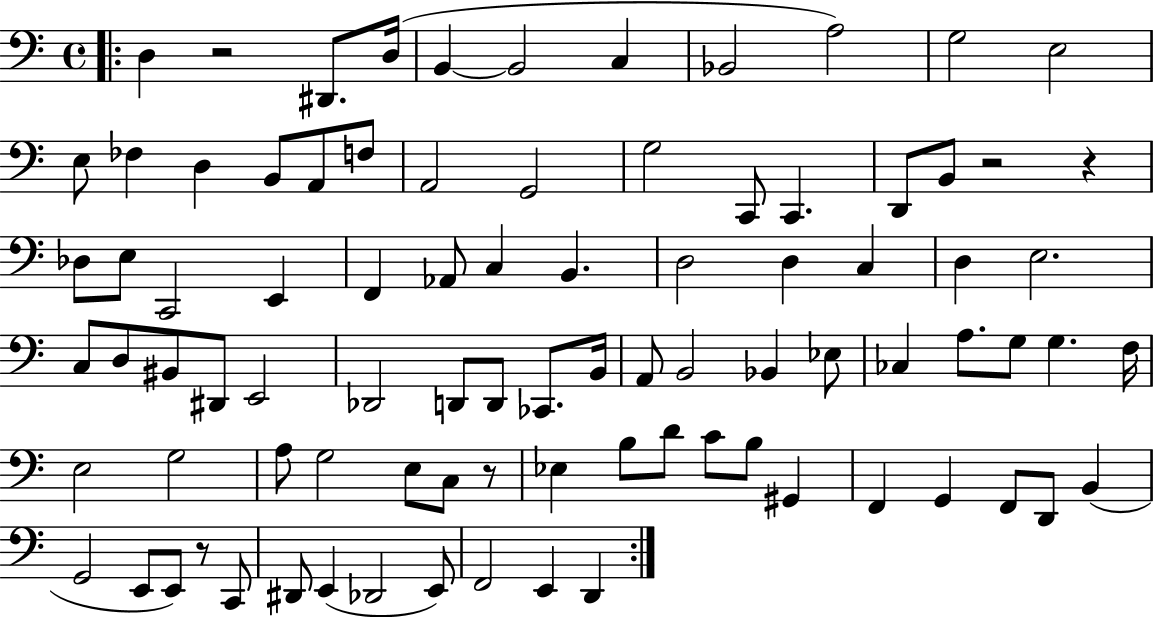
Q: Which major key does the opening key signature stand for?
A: C major